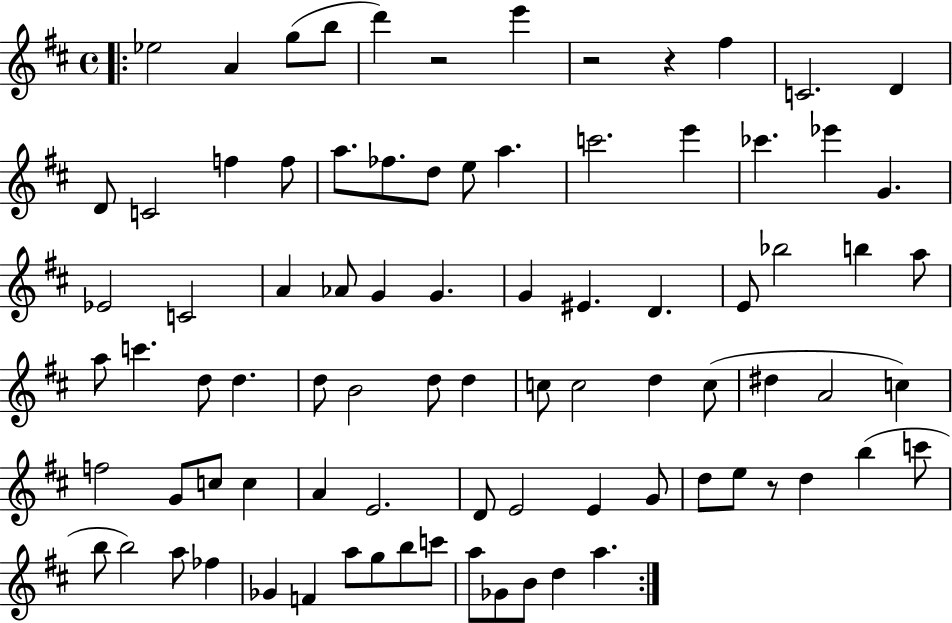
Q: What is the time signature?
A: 4/4